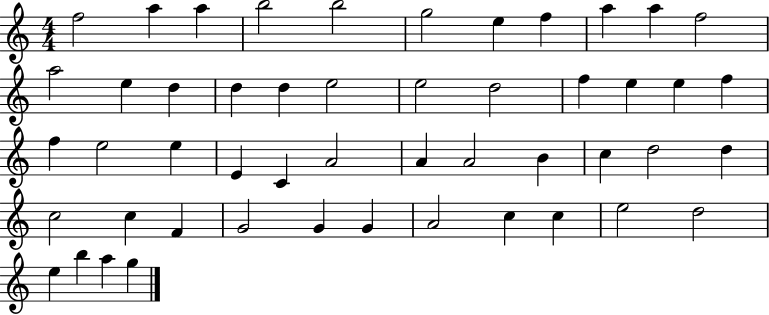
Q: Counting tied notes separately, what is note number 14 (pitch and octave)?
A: D5